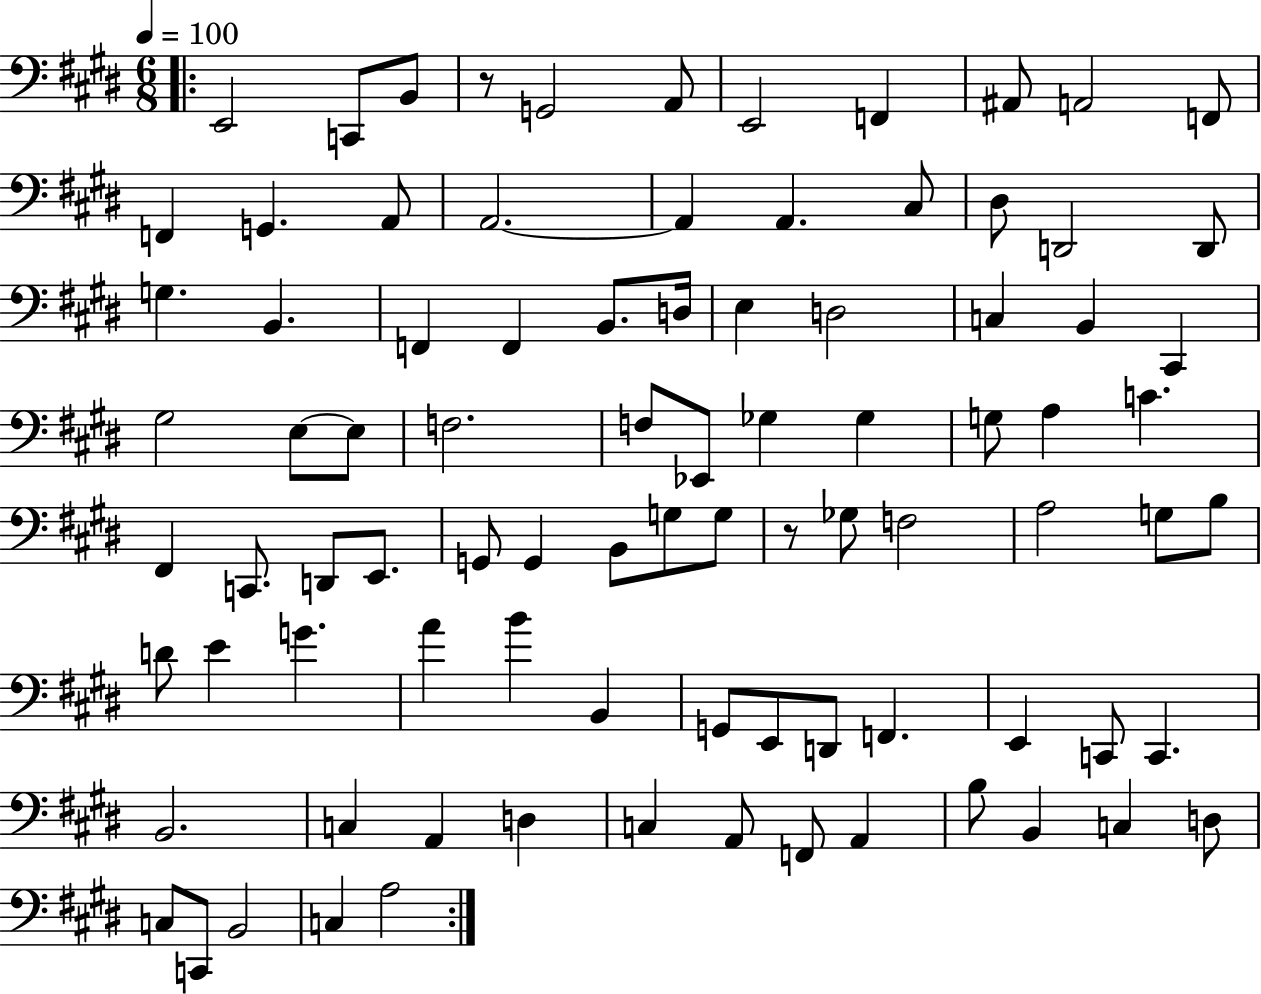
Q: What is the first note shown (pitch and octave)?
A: E2